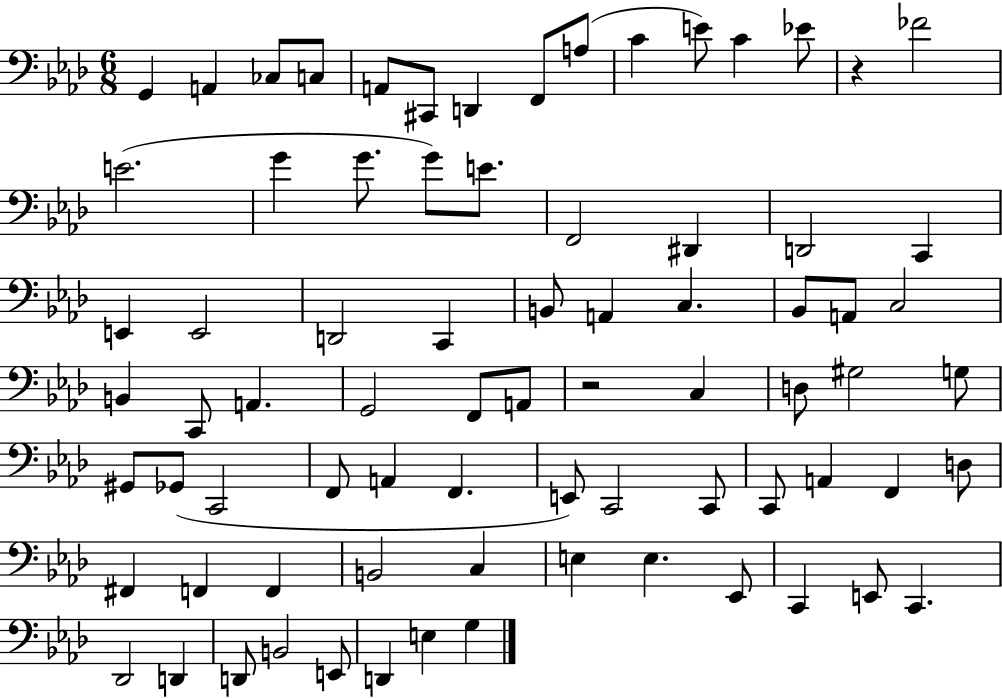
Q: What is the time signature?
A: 6/8